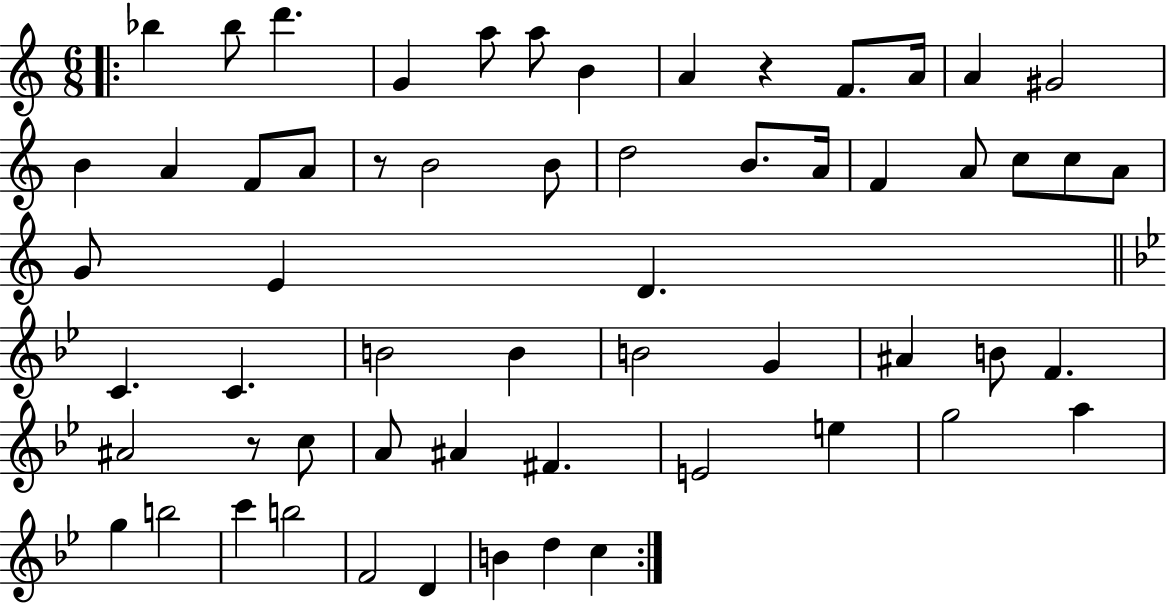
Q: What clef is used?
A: treble